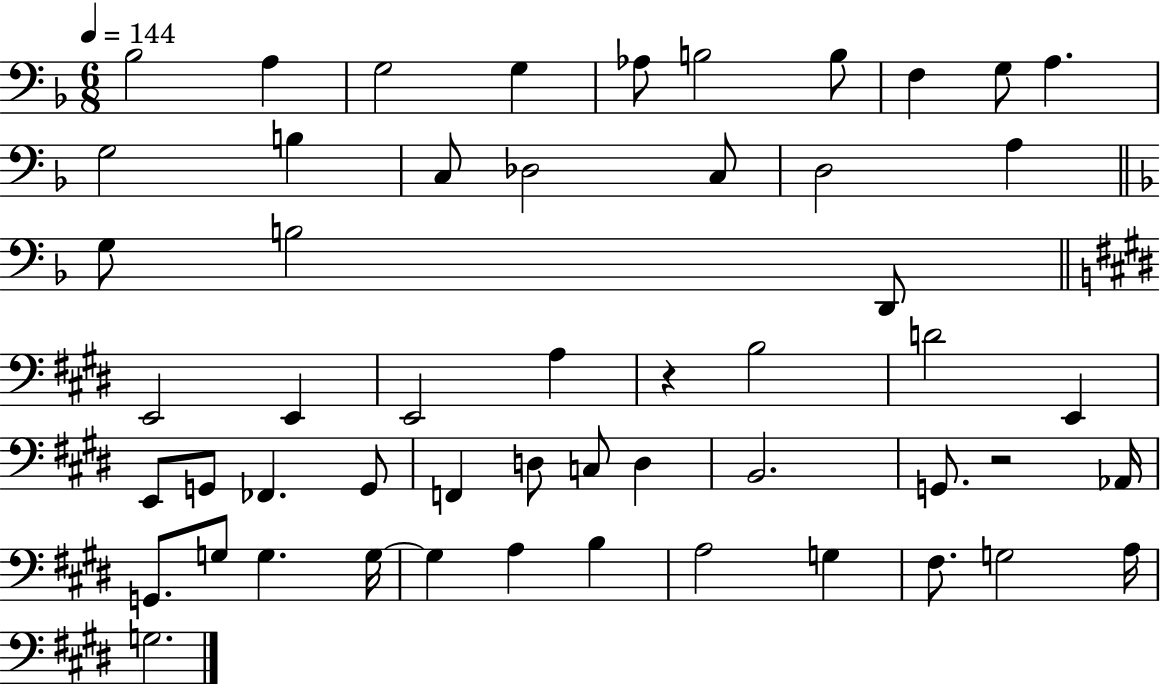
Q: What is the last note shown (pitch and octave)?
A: G3